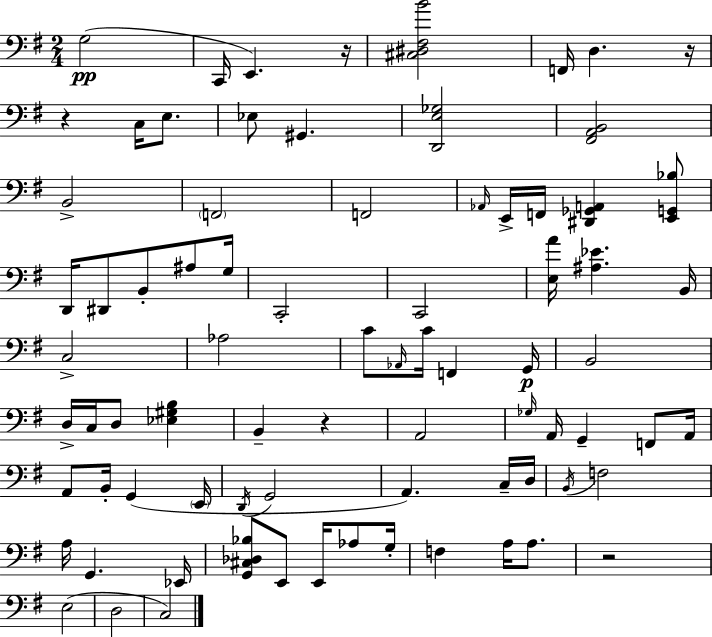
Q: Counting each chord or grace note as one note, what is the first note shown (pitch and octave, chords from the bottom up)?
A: G3